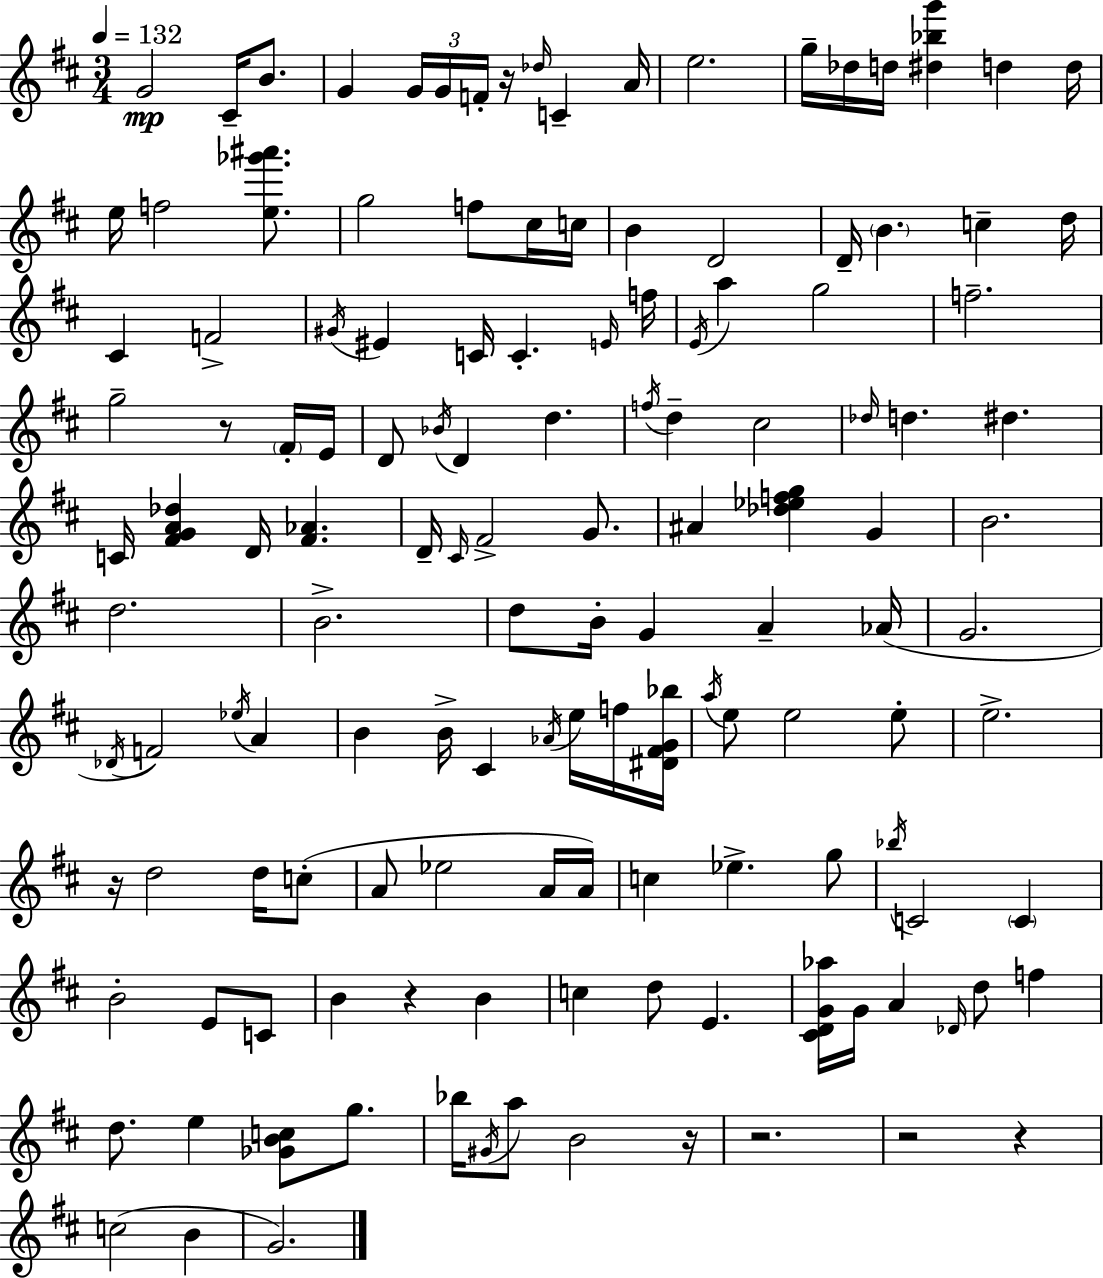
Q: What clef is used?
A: treble